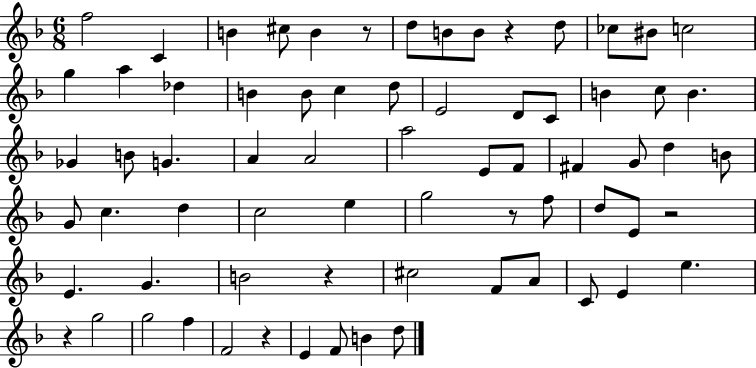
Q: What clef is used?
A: treble